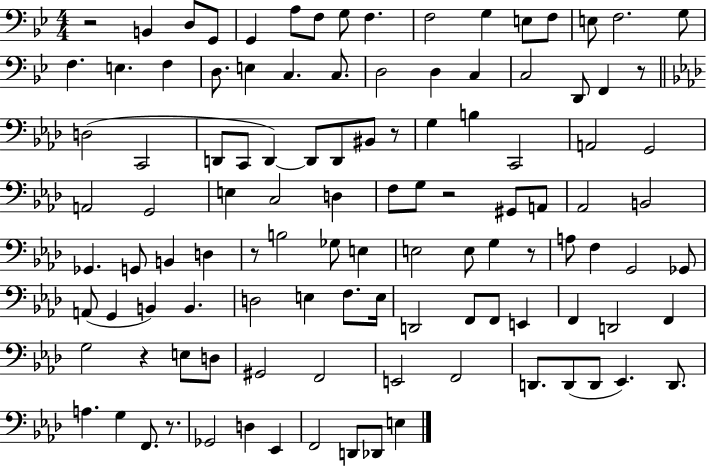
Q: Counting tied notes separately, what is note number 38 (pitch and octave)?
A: B3